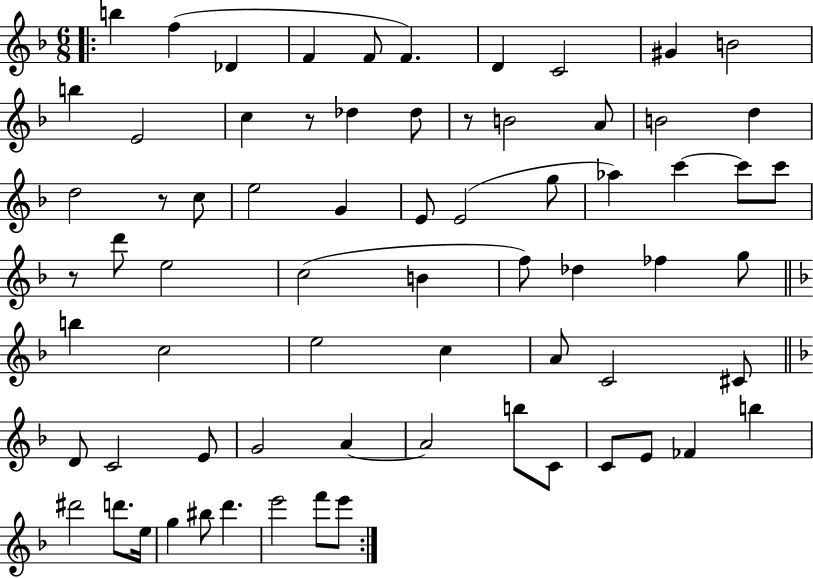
{
  \clef treble
  \numericTimeSignature
  \time 6/8
  \key f \major
  \repeat volta 2 { \bar ".|:" b''4 f''4( des'4 | f'4 f'8 f'4.) | d'4 c'2 | gis'4 b'2 | \break b''4 e'2 | c''4 r8 des''4 des''8 | r8 b'2 a'8 | b'2 d''4 | \break d''2 r8 c''8 | e''2 g'4 | e'8 e'2( g''8 | aes''4) c'''4~ c'''8 c'''8 | \break r8 d'''8 e''2 | c''2( b'4 | f''8) des''4 fes''4 g''8 | \bar "||" \break \key f \major b''4 c''2 | e''2 c''4 | a'8 c'2 cis'8 | \bar "||" \break \key f \major d'8 c'2 e'8 | g'2 a'4~ | a'2 b''8 c'8 | c'8 e'8 fes'4 b''4 | \break dis'''2 d'''8. e''16 | g''4 bis''8 d'''4. | e'''2 f'''8 e'''8 | }
}